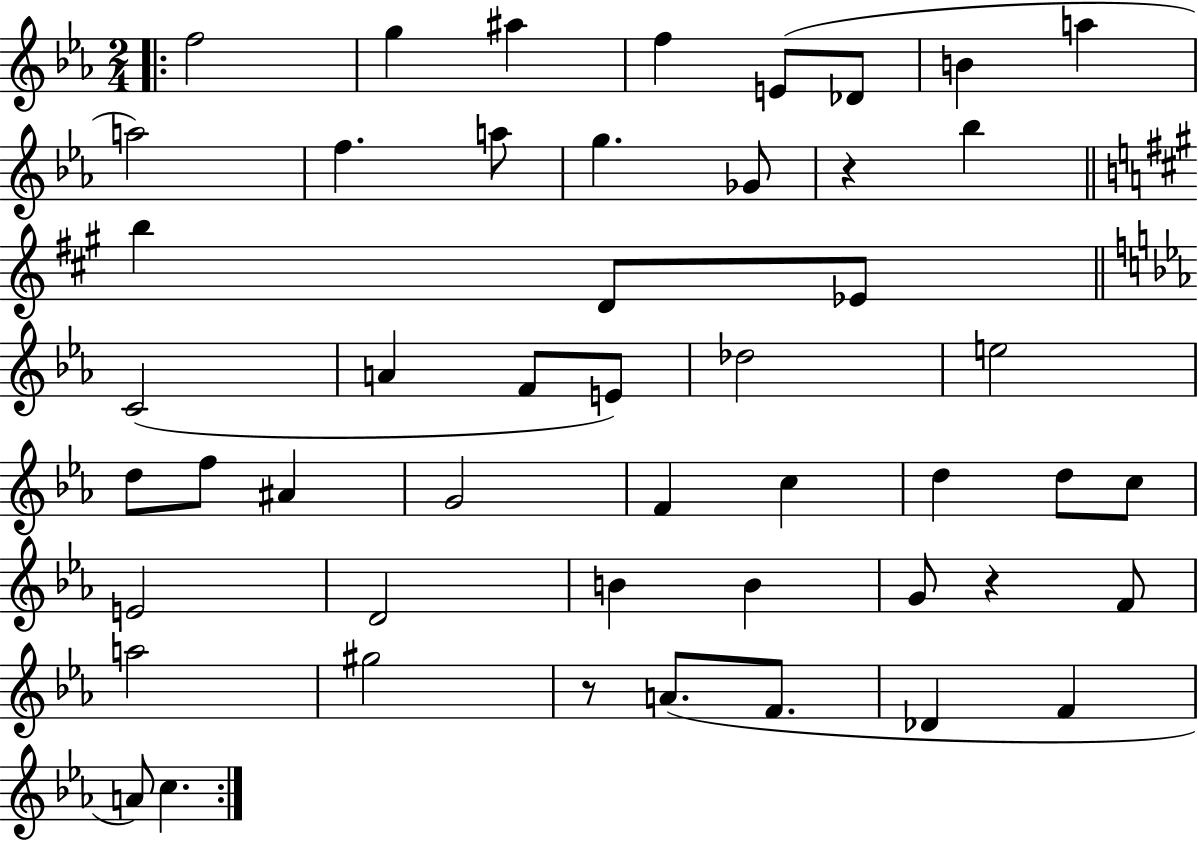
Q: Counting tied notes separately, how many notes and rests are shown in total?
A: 49